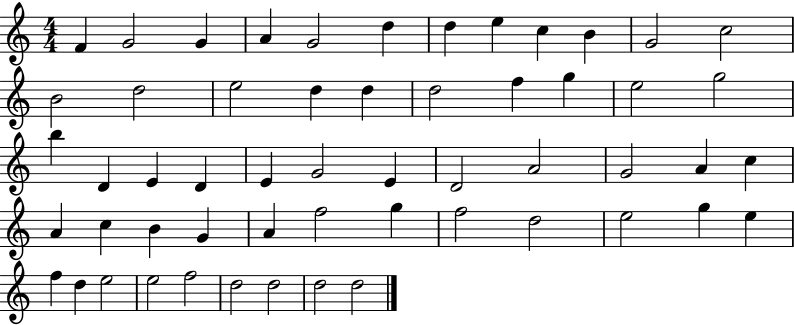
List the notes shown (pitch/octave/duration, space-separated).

F4/q G4/h G4/q A4/q G4/h D5/q D5/q E5/q C5/q B4/q G4/h C5/h B4/h D5/h E5/h D5/q D5/q D5/h F5/q G5/q E5/h G5/h B5/q D4/q E4/q D4/q E4/q G4/h E4/q D4/h A4/h G4/h A4/q C5/q A4/q C5/q B4/q G4/q A4/q F5/h G5/q F5/h D5/h E5/h G5/q E5/q F5/q D5/q E5/h E5/h F5/h D5/h D5/h D5/h D5/h